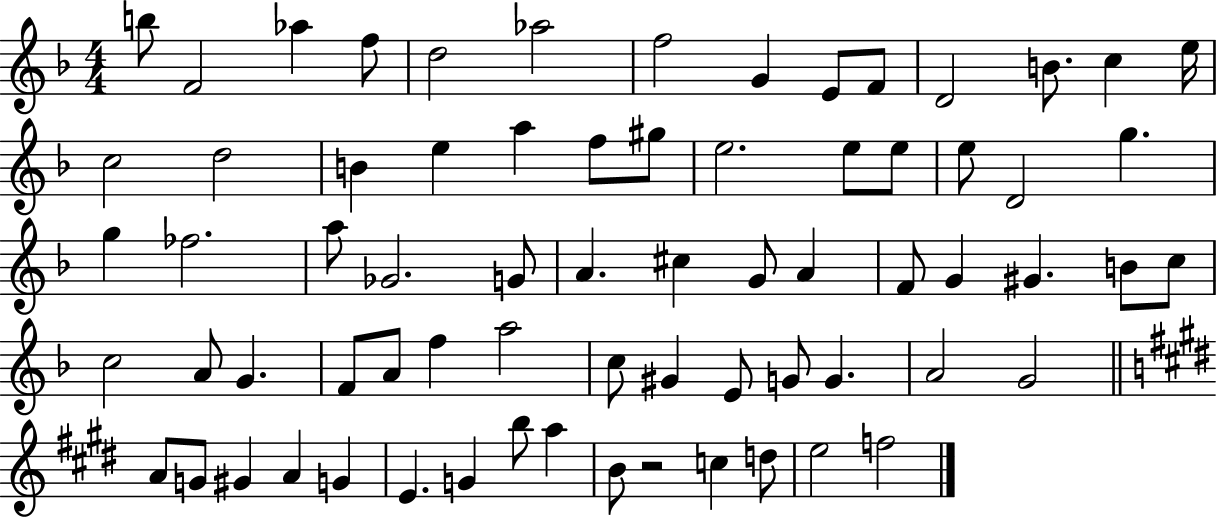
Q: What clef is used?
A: treble